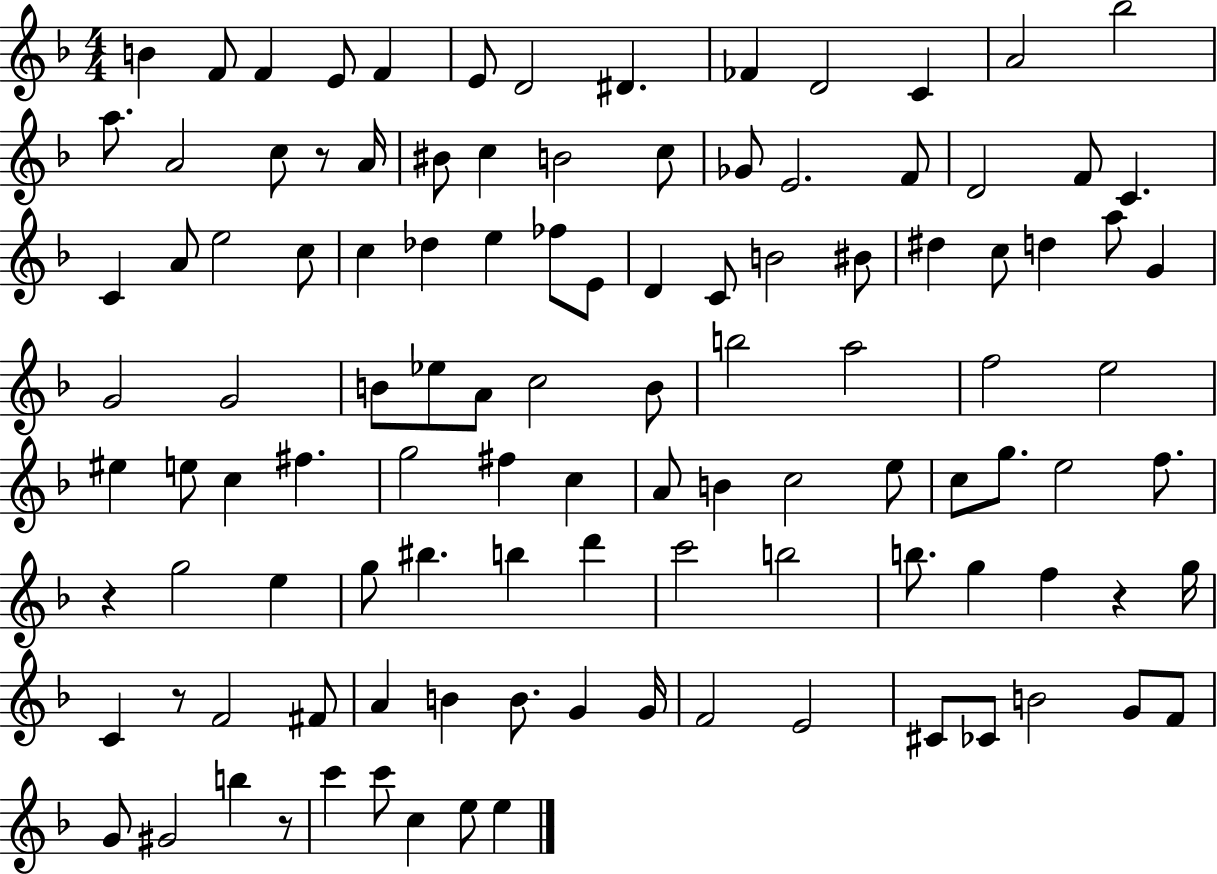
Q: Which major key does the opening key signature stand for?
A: F major